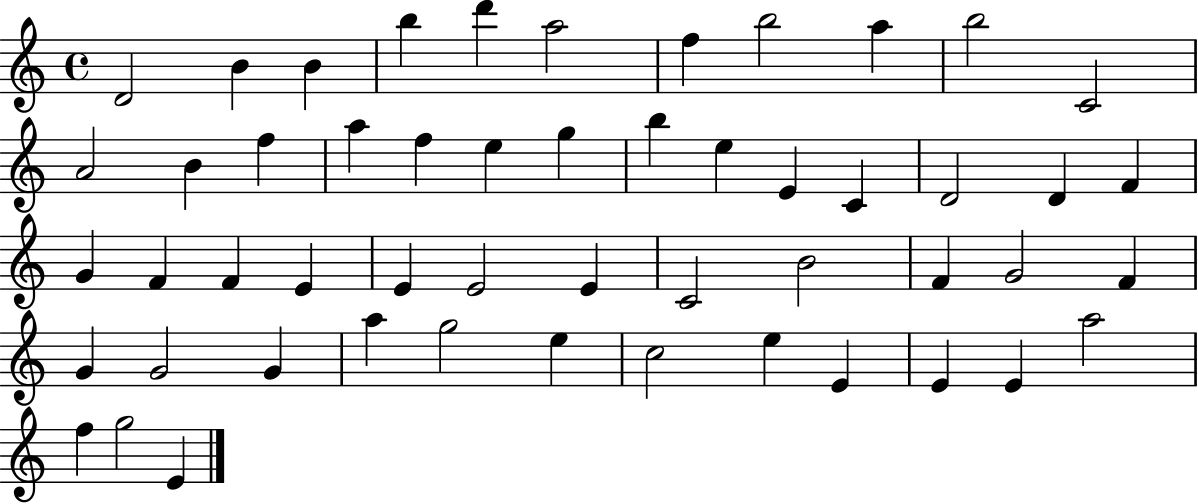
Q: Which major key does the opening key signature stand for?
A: C major